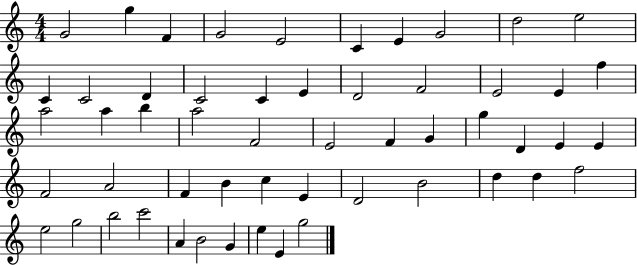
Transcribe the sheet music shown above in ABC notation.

X:1
T:
M:4/4
L:1/8
K:C
G4 g2 F2 | G4 E4 | C2 E2 G4 | d4 e4 |
C2 C4 D2 | C4 C2 E2 | D4 F4 | E4 E2 f2 |
a4 a2 b2 | a4 F4 | E4 F2 G2 | g2 D2 E2 E2 |
F4 A4 | F2 B2 c2 E2 | D4 B4 | d2 d2 f4 |
e4 g4 | b4 c'4 | A2 B4 G2 | e2 E2 g4 |]